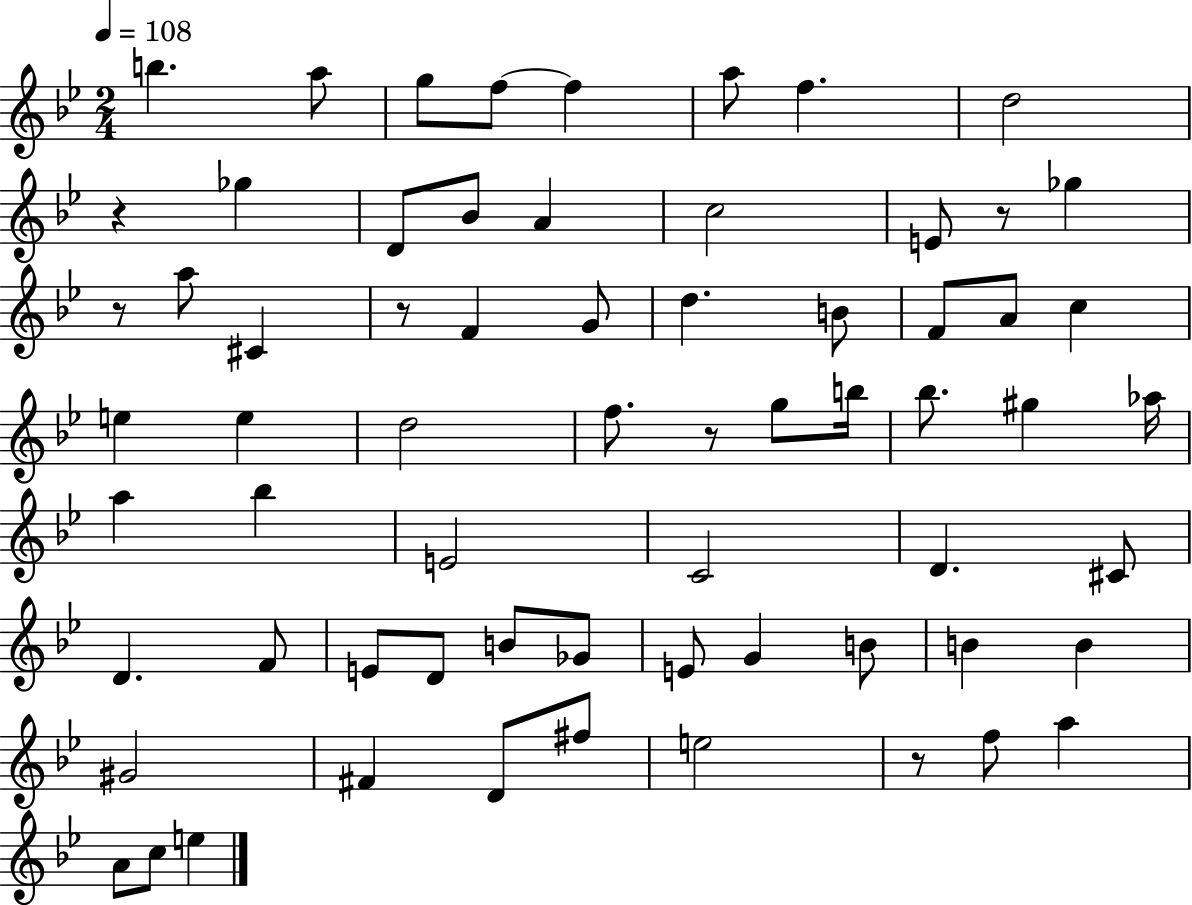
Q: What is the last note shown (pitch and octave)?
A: E5